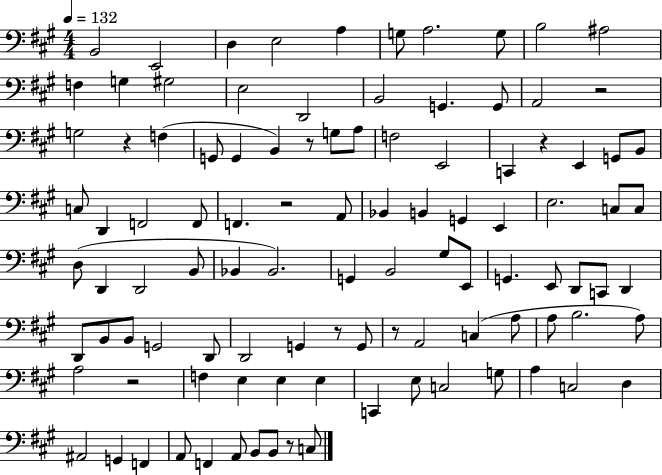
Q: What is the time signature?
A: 4/4